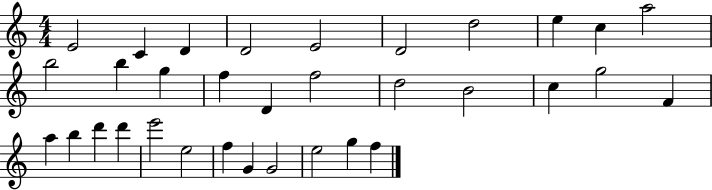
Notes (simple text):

E4/h C4/q D4/q D4/h E4/h D4/h D5/h E5/q C5/q A5/h B5/h B5/q G5/q F5/q D4/q F5/h D5/h B4/h C5/q G5/h F4/q A5/q B5/q D6/q D6/q E6/h E5/h F5/q G4/q G4/h E5/h G5/q F5/q